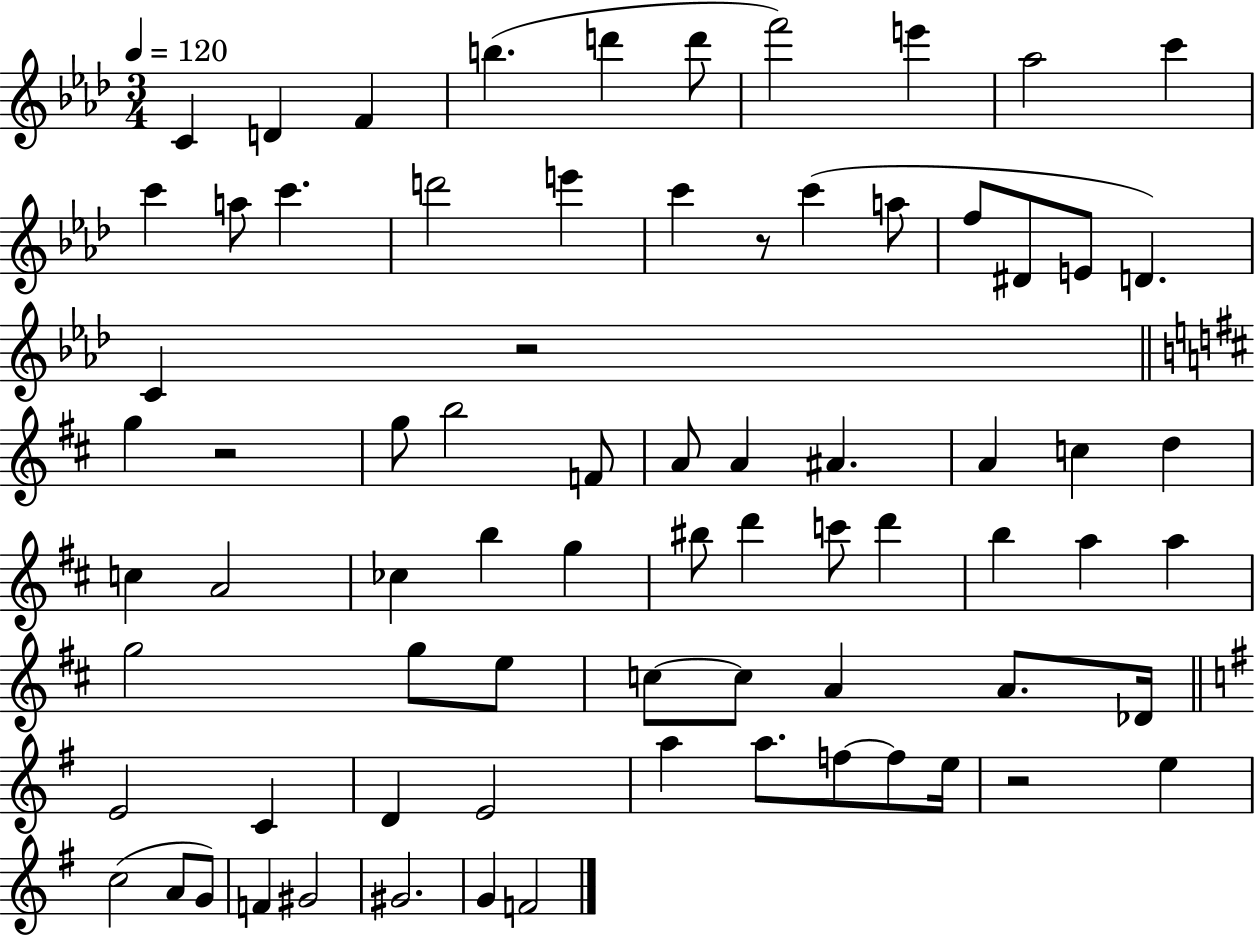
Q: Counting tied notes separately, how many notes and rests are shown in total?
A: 75